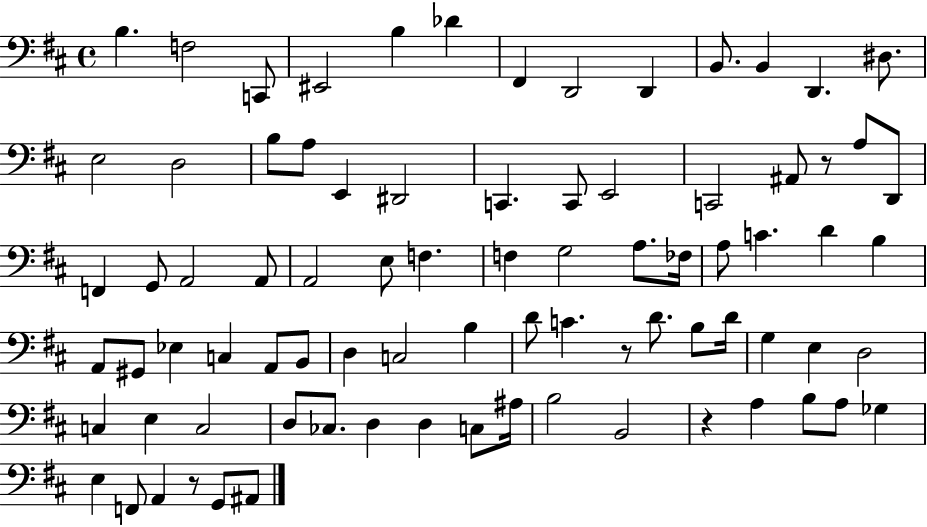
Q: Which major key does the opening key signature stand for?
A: D major